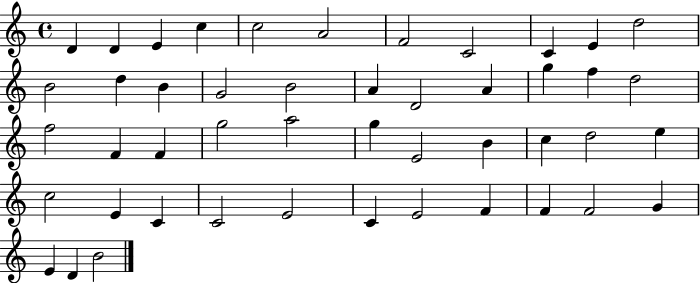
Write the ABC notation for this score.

X:1
T:
M:C
L:1/8
K:C
D2 D2 E2 c2 | c4 A4 | F4 C4 | C2 E2 d4 |
B4 d2 B2 | G4 B4 | A2 D4 A2 | g2 f2 d4 |
f4 F2 F2 | g4 a4 | g2 E4 B2 | c2 d4 e2 |
c4 E2 C2 | C4 E4 | C2 E4 F2 | F2 F4 G2 |
E2 D2 B4 |]